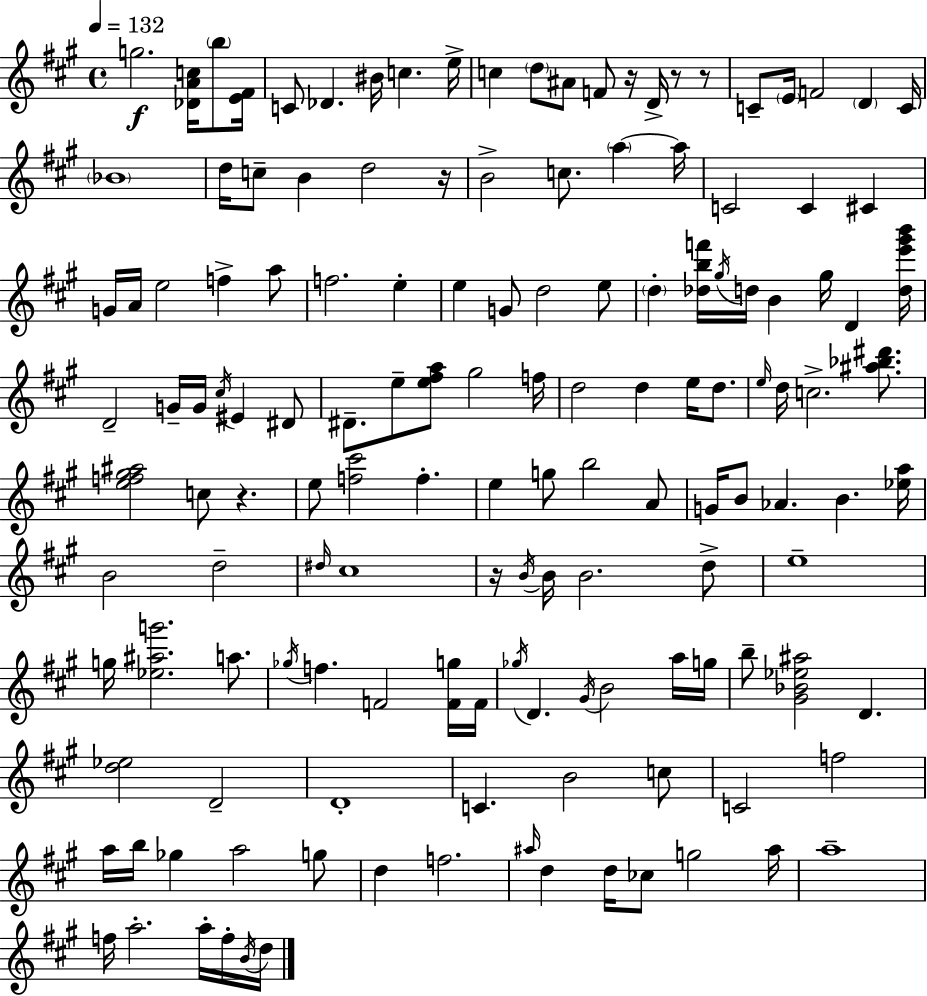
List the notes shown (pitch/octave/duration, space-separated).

G5/h. [Db4,A4,C5]/s B5/e [E4,F#4]/s C4/e Db4/q. B#4/s C5/q. E5/s C5/q D5/e A#4/e F4/e R/s D4/s R/e R/e C4/e E4/s F4/h D4/q C4/s Bb4/w D5/s C5/e B4/q D5/h R/s B4/h C5/e. A5/q A5/s C4/h C4/q C#4/q G4/s A4/s E5/h F5/q A5/e F5/h. E5/q E5/q G4/e D5/h E5/e D5/q [Db5,B5,F6]/s {G#5/s} D5/s B4/q G#5/s D4/q [D5,E6,G#6,B6]/s D4/h G4/s G4/s {C#5/s} E#4/q D#4/e D#4/e. E5/e [E5,F#5,A5]/e G#5/h F5/s D5/h D5/q E5/s D5/e. {E5/s} D5/s C5/h. [A#5,Bb5,D#6]/e. [E5,F5,G#5,A#5]/h C5/e R/q. E5/e [F5,C#6]/h F5/q. E5/q G5/e B5/h A4/e G4/s B4/e Ab4/q. B4/q. [Eb5,A5]/s B4/h D5/h {D#5/s} C#5/w R/s {B4/s} B4/s B4/h. D5/e E5/w G5/s [Eb5,A#5,G6]/h. A5/e. {Gb5/s} F5/q. F4/h [F4,G5]/s F4/s {Gb5/s} D4/q. {G#4/s} B4/h A5/s G5/s B5/e [G#4,Bb4,Eb5,A#5]/h D4/q. [D5,Eb5]/h D4/h D4/w C4/q. B4/h C5/e C4/h F5/h A5/s B5/s Gb5/q A5/h G5/e D5/q F5/h. {A#5/s} D5/q D5/s Cb5/e G5/h A#5/s A5/w F5/s A5/h. A5/s F5/s {B4/s} D5/s